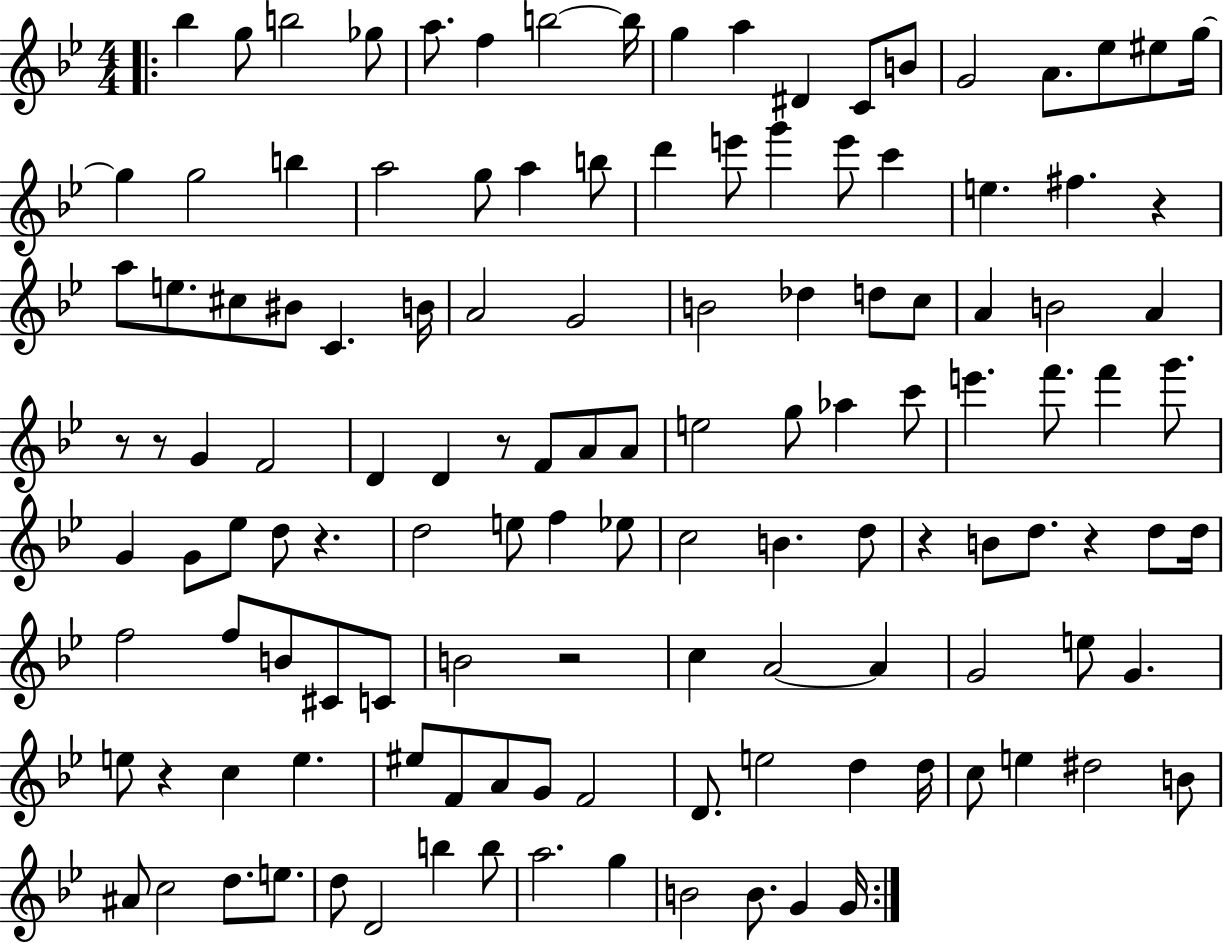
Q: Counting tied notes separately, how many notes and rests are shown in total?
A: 128